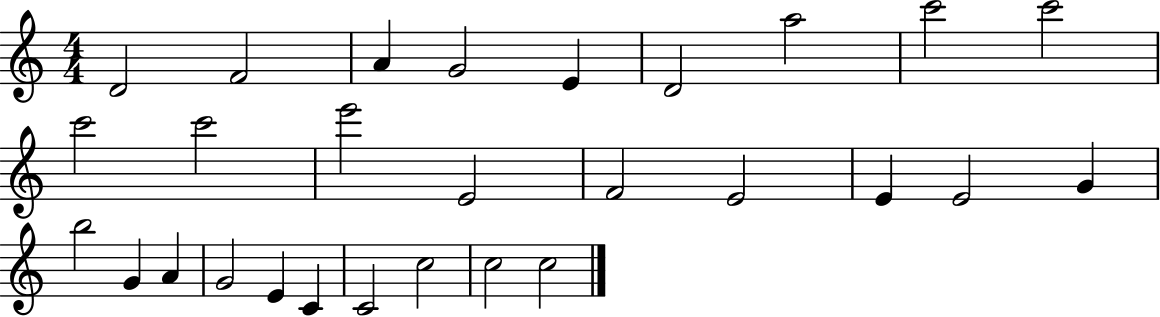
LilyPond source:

{
  \clef treble
  \numericTimeSignature
  \time 4/4
  \key c \major
  d'2 f'2 | a'4 g'2 e'4 | d'2 a''2 | c'''2 c'''2 | \break c'''2 c'''2 | e'''2 e'2 | f'2 e'2 | e'4 e'2 g'4 | \break b''2 g'4 a'4 | g'2 e'4 c'4 | c'2 c''2 | c''2 c''2 | \break \bar "|."
}